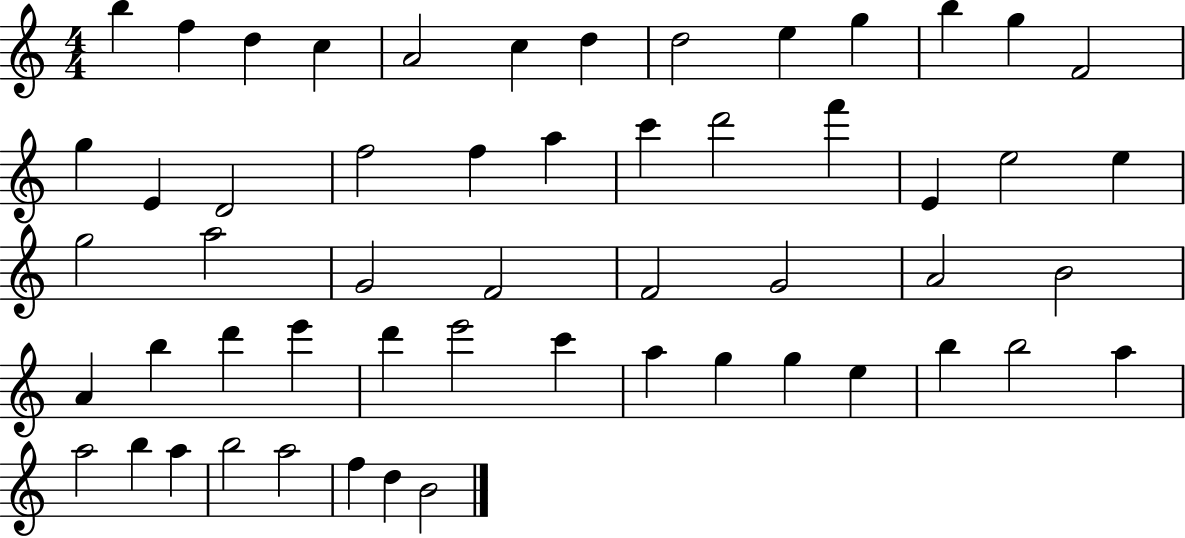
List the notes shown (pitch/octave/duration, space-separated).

B5/q F5/q D5/q C5/q A4/h C5/q D5/q D5/h E5/q G5/q B5/q G5/q F4/h G5/q E4/q D4/h F5/h F5/q A5/q C6/q D6/h F6/q E4/q E5/h E5/q G5/h A5/h G4/h F4/h F4/h G4/h A4/h B4/h A4/q B5/q D6/q E6/q D6/q E6/h C6/q A5/q G5/q G5/q E5/q B5/q B5/h A5/q A5/h B5/q A5/q B5/h A5/h F5/q D5/q B4/h